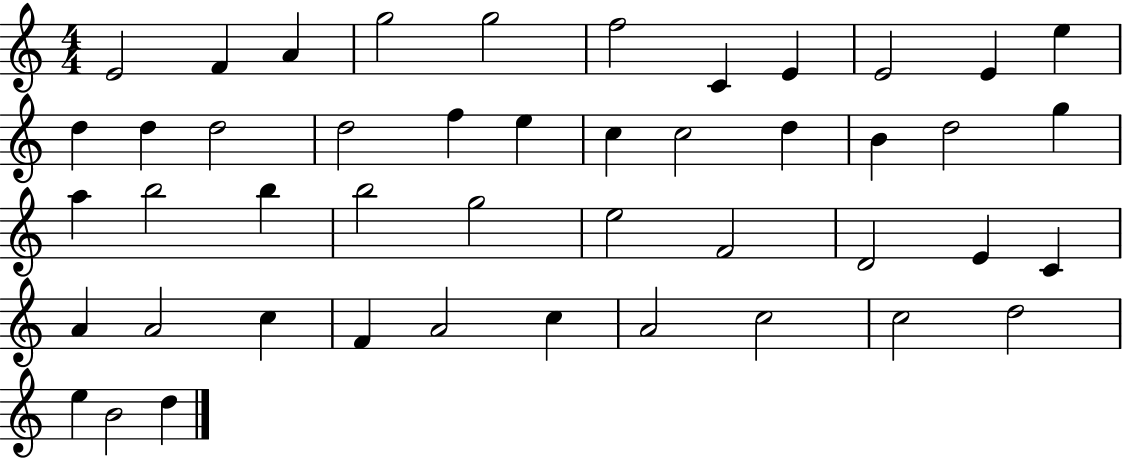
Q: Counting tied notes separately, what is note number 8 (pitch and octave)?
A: E4